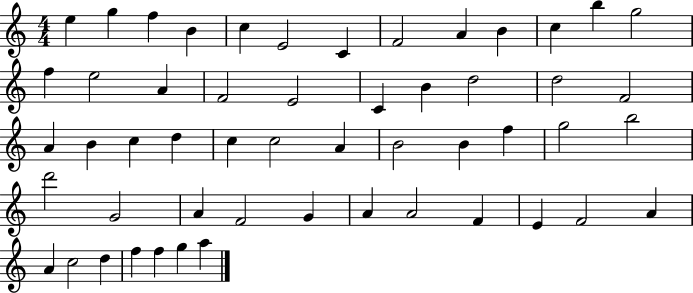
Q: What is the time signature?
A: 4/4